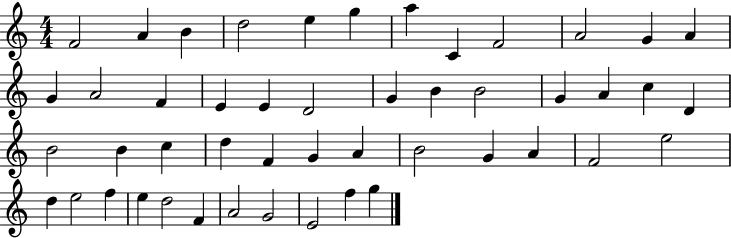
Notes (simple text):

F4/h A4/q B4/q D5/h E5/q G5/q A5/q C4/q F4/h A4/h G4/q A4/q G4/q A4/h F4/q E4/q E4/q D4/h G4/q B4/q B4/h G4/q A4/q C5/q D4/q B4/h B4/q C5/q D5/q F4/q G4/q A4/q B4/h G4/q A4/q F4/h E5/h D5/q E5/h F5/q E5/q D5/h F4/q A4/h G4/h E4/h F5/q G5/q